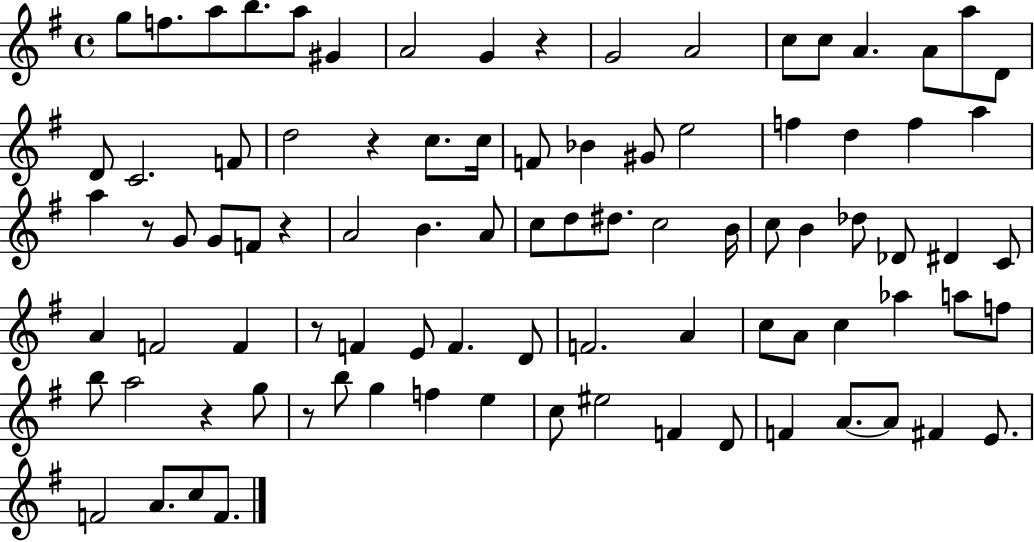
G5/e F5/e. A5/e B5/e. A5/e G#4/q A4/h G4/q R/q G4/h A4/h C5/e C5/e A4/q. A4/e A5/e D4/e D4/e C4/h. F4/e D5/h R/q C5/e. C5/s F4/e Bb4/q G#4/e E5/h F5/q D5/q F5/q A5/q A5/q R/e G4/e G4/e F4/e R/q A4/h B4/q. A4/e C5/e D5/e D#5/e. C5/h B4/s C5/e B4/q Db5/e Db4/e D#4/q C4/e A4/q F4/h F4/q R/e F4/q E4/e F4/q. D4/e F4/h. A4/q C5/e A4/e C5/q Ab5/q A5/e F5/e B5/e A5/h R/q G5/e R/e B5/e G5/q F5/q E5/q C5/e E#5/h F4/q D4/e F4/q A4/e. A4/e F#4/q E4/e. F4/h A4/e. C5/e F4/e.